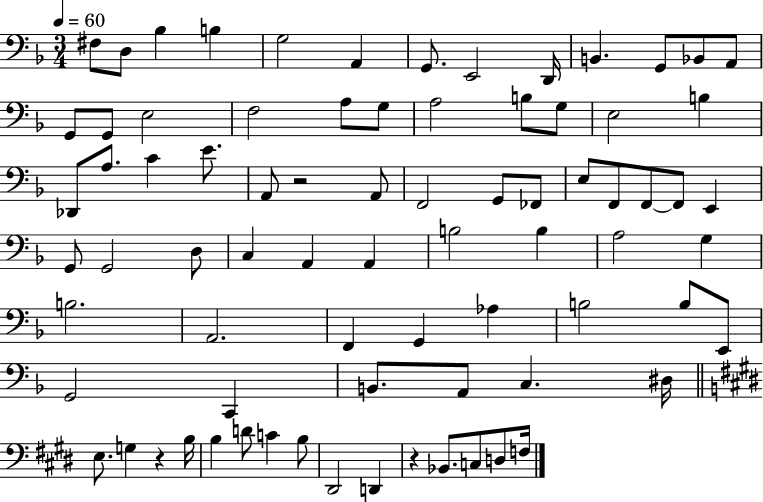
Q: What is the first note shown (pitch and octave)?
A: F#3